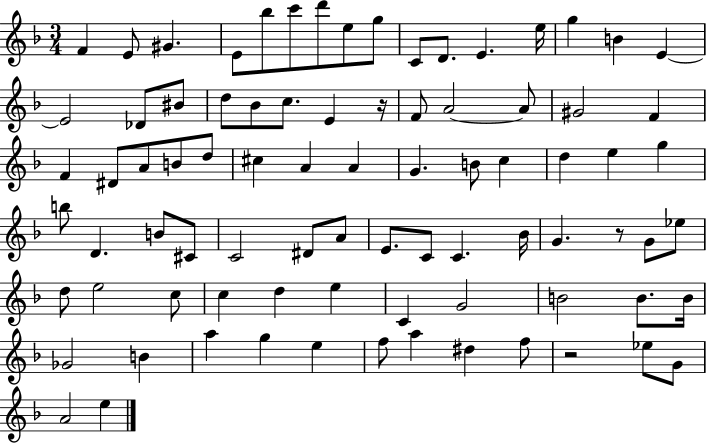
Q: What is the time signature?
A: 3/4